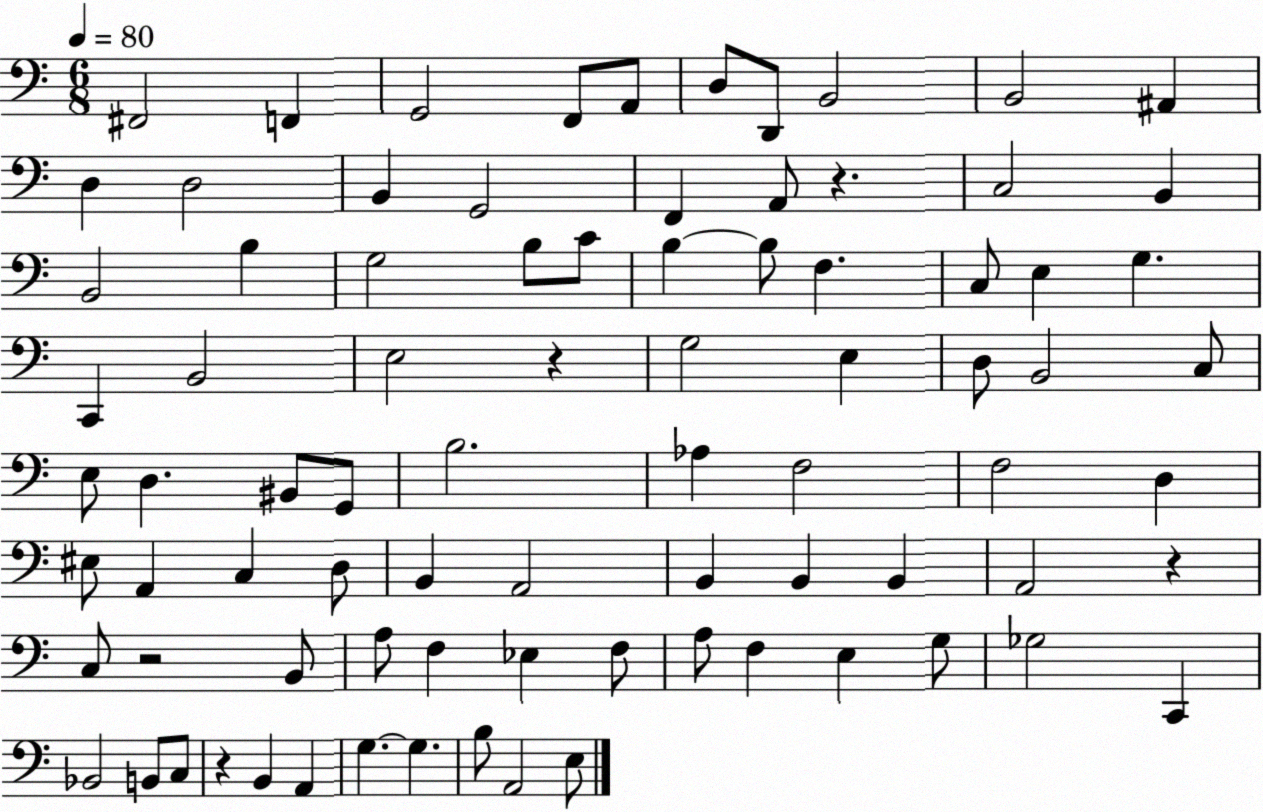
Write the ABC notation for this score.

X:1
T:
M:6/8
L:1/8
Q:1/4=80
K:C clef=bass
^F,,4 =F,,2 | G,,4 F,, A,, | D, D,, B,,4 | B,,4 ^A,,2 |
D,2 D,4 | B,,2 G,,4 | F,,2 A,, z3 | C,4 B,,2 |
B,,4 B,2 | G,4 B, C | B,2- B, F,3 | C, E,2 G,3 |
C,,2 B,,4 | E,4 z2 | G,4 E,2 | D, B,,4 C, |
E, D,3 ^B,, G,, | B,6 | _A,2 F,4 | F,4 D,2 |
^E, A,,2 C,2 D, | B,,2 A,,4 | B,,2 B,,2 B,,2 | A,,4 z2 |
C, z4 B,, | A, F,2 _E,2 F, | A, F,2 E,2 G, | _G,4 C,,2 |
_B,,4 =B,, C, | z2 B,,2 A,,2 | G,3- G,3 | B, A,,4 E, |]